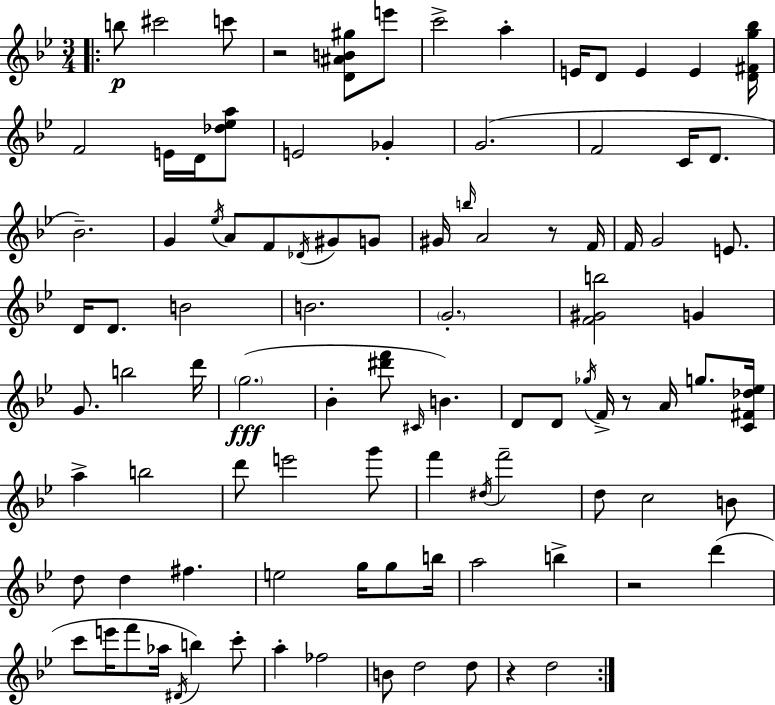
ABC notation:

X:1
T:
M:3/4
L:1/8
K:Gm
|: !p!=b ^c'4 =c' | z4 [D^A=B^g] =e' | !accent!c'4 .a2 | =E/2 D =E2 =E2 [D^Fgb]/2 |
F4 =E/2 D/2 [_d_ea] | =E4 ._G2 | (G6 | F4 C/2 D3/2 |
!tenuto!B6) | G2 {/e/2} A F {/_D/2} ^G =G | ^G/2 {=b/2} A4 z F/2 | F/2 G4 =E3/2 |
D/2 D3/2 =B4 | =B6 | .G6 | [F^G=b]4 =G2 |
G3/2 =b4 d'/2 | (!fff!g6 | .B2 [^d'f'] {^C/2} =B3) | D D {/_g/2} !accent!F/2 z A/2 =g3/2 [C^F_de]/2 |
!accent!a2 =b4 | d' =e'4 g' | f'2 {/^d/2} !tenuto!f'4 | d c4 =B |
d d2 ^f3 | =e4 g/2 g =b/2 | a4 !accent!=b2 | z4 (d'2 |
c' =e'/2 f' _a/2 {/^D/2} =b2) .c' | .a2 _f4 | =B d4 d | z2 d4 :|